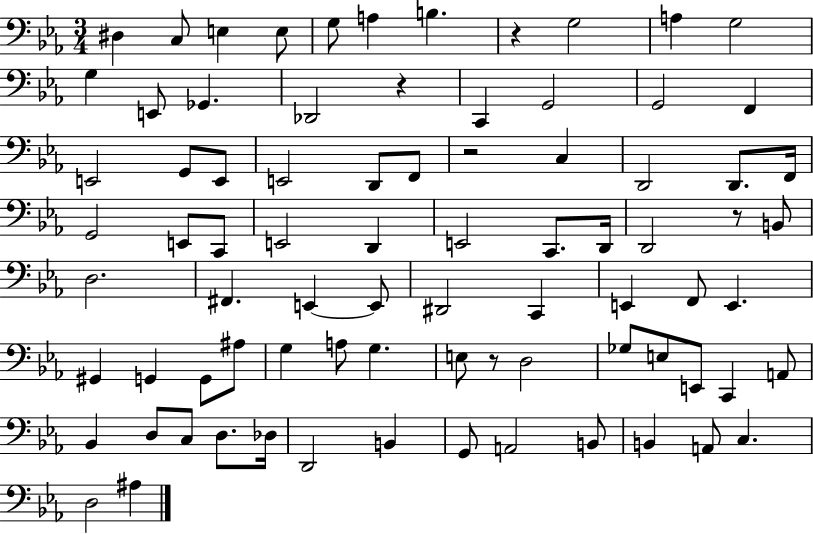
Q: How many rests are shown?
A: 5